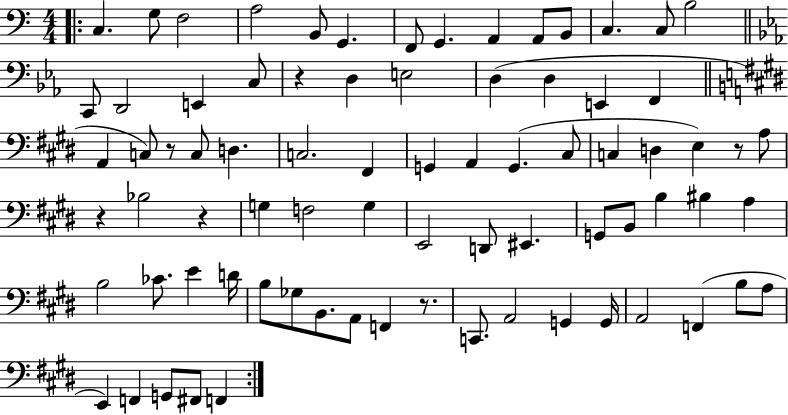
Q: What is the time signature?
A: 4/4